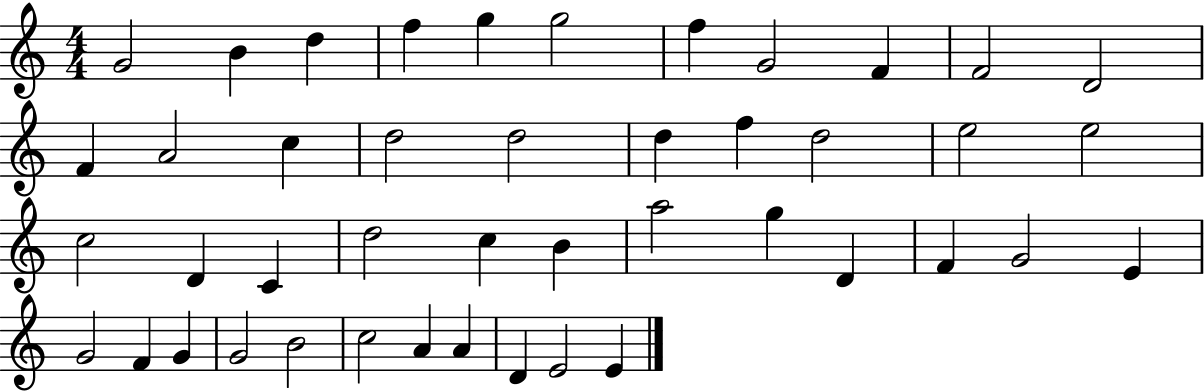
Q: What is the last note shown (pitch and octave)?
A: E4